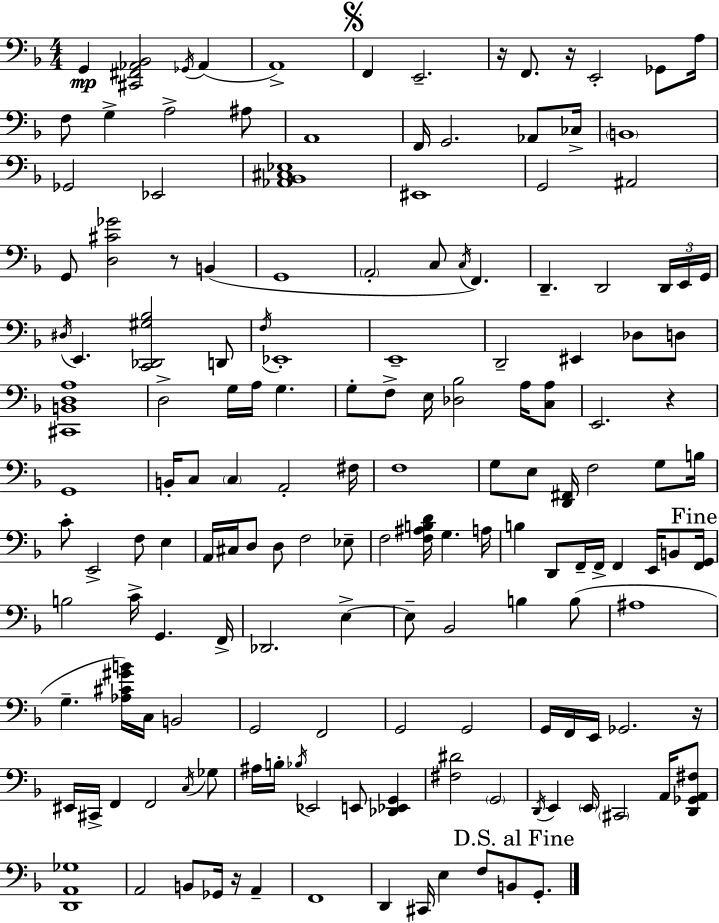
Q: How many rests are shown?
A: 6